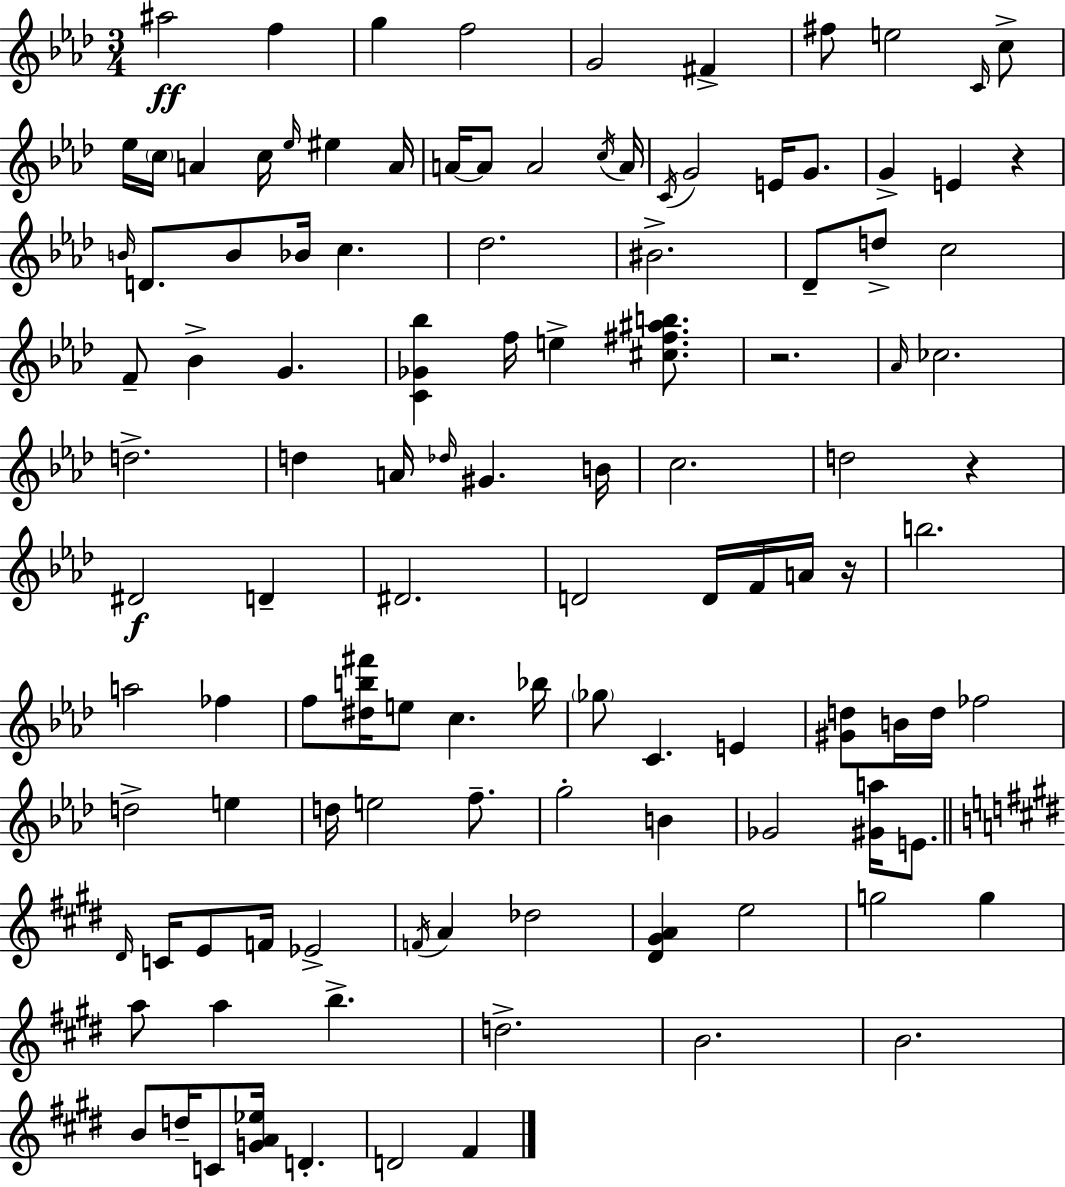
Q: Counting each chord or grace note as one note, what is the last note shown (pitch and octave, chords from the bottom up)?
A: F#4